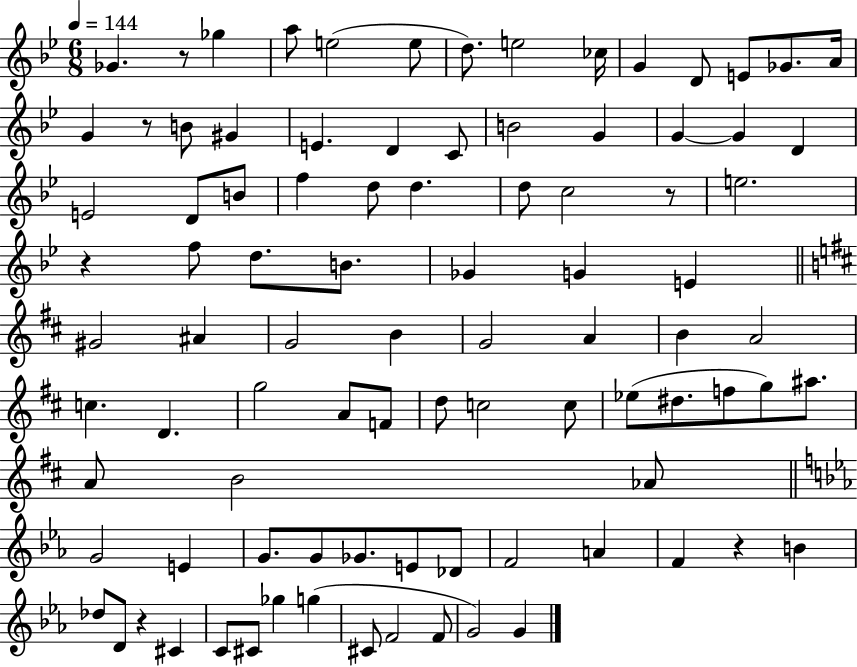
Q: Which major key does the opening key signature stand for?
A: Bb major